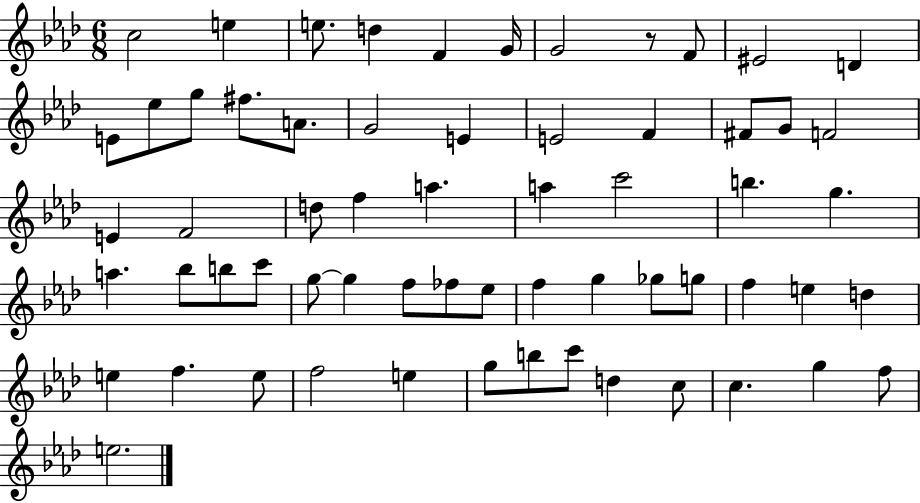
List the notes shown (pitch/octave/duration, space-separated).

C5/h E5/q E5/e. D5/q F4/q G4/s G4/h R/e F4/e E#4/h D4/q E4/e Eb5/e G5/e F#5/e. A4/e. G4/h E4/q E4/h F4/q F#4/e G4/e F4/h E4/q F4/h D5/e F5/q A5/q. A5/q C6/h B5/q. G5/q. A5/q. Bb5/e B5/e C6/e G5/e G5/q F5/e Fb5/e Eb5/e F5/q G5/q Gb5/e G5/e F5/q E5/q D5/q E5/q F5/q. E5/e F5/h E5/q G5/e B5/e C6/e D5/q C5/e C5/q. G5/q F5/e E5/h.